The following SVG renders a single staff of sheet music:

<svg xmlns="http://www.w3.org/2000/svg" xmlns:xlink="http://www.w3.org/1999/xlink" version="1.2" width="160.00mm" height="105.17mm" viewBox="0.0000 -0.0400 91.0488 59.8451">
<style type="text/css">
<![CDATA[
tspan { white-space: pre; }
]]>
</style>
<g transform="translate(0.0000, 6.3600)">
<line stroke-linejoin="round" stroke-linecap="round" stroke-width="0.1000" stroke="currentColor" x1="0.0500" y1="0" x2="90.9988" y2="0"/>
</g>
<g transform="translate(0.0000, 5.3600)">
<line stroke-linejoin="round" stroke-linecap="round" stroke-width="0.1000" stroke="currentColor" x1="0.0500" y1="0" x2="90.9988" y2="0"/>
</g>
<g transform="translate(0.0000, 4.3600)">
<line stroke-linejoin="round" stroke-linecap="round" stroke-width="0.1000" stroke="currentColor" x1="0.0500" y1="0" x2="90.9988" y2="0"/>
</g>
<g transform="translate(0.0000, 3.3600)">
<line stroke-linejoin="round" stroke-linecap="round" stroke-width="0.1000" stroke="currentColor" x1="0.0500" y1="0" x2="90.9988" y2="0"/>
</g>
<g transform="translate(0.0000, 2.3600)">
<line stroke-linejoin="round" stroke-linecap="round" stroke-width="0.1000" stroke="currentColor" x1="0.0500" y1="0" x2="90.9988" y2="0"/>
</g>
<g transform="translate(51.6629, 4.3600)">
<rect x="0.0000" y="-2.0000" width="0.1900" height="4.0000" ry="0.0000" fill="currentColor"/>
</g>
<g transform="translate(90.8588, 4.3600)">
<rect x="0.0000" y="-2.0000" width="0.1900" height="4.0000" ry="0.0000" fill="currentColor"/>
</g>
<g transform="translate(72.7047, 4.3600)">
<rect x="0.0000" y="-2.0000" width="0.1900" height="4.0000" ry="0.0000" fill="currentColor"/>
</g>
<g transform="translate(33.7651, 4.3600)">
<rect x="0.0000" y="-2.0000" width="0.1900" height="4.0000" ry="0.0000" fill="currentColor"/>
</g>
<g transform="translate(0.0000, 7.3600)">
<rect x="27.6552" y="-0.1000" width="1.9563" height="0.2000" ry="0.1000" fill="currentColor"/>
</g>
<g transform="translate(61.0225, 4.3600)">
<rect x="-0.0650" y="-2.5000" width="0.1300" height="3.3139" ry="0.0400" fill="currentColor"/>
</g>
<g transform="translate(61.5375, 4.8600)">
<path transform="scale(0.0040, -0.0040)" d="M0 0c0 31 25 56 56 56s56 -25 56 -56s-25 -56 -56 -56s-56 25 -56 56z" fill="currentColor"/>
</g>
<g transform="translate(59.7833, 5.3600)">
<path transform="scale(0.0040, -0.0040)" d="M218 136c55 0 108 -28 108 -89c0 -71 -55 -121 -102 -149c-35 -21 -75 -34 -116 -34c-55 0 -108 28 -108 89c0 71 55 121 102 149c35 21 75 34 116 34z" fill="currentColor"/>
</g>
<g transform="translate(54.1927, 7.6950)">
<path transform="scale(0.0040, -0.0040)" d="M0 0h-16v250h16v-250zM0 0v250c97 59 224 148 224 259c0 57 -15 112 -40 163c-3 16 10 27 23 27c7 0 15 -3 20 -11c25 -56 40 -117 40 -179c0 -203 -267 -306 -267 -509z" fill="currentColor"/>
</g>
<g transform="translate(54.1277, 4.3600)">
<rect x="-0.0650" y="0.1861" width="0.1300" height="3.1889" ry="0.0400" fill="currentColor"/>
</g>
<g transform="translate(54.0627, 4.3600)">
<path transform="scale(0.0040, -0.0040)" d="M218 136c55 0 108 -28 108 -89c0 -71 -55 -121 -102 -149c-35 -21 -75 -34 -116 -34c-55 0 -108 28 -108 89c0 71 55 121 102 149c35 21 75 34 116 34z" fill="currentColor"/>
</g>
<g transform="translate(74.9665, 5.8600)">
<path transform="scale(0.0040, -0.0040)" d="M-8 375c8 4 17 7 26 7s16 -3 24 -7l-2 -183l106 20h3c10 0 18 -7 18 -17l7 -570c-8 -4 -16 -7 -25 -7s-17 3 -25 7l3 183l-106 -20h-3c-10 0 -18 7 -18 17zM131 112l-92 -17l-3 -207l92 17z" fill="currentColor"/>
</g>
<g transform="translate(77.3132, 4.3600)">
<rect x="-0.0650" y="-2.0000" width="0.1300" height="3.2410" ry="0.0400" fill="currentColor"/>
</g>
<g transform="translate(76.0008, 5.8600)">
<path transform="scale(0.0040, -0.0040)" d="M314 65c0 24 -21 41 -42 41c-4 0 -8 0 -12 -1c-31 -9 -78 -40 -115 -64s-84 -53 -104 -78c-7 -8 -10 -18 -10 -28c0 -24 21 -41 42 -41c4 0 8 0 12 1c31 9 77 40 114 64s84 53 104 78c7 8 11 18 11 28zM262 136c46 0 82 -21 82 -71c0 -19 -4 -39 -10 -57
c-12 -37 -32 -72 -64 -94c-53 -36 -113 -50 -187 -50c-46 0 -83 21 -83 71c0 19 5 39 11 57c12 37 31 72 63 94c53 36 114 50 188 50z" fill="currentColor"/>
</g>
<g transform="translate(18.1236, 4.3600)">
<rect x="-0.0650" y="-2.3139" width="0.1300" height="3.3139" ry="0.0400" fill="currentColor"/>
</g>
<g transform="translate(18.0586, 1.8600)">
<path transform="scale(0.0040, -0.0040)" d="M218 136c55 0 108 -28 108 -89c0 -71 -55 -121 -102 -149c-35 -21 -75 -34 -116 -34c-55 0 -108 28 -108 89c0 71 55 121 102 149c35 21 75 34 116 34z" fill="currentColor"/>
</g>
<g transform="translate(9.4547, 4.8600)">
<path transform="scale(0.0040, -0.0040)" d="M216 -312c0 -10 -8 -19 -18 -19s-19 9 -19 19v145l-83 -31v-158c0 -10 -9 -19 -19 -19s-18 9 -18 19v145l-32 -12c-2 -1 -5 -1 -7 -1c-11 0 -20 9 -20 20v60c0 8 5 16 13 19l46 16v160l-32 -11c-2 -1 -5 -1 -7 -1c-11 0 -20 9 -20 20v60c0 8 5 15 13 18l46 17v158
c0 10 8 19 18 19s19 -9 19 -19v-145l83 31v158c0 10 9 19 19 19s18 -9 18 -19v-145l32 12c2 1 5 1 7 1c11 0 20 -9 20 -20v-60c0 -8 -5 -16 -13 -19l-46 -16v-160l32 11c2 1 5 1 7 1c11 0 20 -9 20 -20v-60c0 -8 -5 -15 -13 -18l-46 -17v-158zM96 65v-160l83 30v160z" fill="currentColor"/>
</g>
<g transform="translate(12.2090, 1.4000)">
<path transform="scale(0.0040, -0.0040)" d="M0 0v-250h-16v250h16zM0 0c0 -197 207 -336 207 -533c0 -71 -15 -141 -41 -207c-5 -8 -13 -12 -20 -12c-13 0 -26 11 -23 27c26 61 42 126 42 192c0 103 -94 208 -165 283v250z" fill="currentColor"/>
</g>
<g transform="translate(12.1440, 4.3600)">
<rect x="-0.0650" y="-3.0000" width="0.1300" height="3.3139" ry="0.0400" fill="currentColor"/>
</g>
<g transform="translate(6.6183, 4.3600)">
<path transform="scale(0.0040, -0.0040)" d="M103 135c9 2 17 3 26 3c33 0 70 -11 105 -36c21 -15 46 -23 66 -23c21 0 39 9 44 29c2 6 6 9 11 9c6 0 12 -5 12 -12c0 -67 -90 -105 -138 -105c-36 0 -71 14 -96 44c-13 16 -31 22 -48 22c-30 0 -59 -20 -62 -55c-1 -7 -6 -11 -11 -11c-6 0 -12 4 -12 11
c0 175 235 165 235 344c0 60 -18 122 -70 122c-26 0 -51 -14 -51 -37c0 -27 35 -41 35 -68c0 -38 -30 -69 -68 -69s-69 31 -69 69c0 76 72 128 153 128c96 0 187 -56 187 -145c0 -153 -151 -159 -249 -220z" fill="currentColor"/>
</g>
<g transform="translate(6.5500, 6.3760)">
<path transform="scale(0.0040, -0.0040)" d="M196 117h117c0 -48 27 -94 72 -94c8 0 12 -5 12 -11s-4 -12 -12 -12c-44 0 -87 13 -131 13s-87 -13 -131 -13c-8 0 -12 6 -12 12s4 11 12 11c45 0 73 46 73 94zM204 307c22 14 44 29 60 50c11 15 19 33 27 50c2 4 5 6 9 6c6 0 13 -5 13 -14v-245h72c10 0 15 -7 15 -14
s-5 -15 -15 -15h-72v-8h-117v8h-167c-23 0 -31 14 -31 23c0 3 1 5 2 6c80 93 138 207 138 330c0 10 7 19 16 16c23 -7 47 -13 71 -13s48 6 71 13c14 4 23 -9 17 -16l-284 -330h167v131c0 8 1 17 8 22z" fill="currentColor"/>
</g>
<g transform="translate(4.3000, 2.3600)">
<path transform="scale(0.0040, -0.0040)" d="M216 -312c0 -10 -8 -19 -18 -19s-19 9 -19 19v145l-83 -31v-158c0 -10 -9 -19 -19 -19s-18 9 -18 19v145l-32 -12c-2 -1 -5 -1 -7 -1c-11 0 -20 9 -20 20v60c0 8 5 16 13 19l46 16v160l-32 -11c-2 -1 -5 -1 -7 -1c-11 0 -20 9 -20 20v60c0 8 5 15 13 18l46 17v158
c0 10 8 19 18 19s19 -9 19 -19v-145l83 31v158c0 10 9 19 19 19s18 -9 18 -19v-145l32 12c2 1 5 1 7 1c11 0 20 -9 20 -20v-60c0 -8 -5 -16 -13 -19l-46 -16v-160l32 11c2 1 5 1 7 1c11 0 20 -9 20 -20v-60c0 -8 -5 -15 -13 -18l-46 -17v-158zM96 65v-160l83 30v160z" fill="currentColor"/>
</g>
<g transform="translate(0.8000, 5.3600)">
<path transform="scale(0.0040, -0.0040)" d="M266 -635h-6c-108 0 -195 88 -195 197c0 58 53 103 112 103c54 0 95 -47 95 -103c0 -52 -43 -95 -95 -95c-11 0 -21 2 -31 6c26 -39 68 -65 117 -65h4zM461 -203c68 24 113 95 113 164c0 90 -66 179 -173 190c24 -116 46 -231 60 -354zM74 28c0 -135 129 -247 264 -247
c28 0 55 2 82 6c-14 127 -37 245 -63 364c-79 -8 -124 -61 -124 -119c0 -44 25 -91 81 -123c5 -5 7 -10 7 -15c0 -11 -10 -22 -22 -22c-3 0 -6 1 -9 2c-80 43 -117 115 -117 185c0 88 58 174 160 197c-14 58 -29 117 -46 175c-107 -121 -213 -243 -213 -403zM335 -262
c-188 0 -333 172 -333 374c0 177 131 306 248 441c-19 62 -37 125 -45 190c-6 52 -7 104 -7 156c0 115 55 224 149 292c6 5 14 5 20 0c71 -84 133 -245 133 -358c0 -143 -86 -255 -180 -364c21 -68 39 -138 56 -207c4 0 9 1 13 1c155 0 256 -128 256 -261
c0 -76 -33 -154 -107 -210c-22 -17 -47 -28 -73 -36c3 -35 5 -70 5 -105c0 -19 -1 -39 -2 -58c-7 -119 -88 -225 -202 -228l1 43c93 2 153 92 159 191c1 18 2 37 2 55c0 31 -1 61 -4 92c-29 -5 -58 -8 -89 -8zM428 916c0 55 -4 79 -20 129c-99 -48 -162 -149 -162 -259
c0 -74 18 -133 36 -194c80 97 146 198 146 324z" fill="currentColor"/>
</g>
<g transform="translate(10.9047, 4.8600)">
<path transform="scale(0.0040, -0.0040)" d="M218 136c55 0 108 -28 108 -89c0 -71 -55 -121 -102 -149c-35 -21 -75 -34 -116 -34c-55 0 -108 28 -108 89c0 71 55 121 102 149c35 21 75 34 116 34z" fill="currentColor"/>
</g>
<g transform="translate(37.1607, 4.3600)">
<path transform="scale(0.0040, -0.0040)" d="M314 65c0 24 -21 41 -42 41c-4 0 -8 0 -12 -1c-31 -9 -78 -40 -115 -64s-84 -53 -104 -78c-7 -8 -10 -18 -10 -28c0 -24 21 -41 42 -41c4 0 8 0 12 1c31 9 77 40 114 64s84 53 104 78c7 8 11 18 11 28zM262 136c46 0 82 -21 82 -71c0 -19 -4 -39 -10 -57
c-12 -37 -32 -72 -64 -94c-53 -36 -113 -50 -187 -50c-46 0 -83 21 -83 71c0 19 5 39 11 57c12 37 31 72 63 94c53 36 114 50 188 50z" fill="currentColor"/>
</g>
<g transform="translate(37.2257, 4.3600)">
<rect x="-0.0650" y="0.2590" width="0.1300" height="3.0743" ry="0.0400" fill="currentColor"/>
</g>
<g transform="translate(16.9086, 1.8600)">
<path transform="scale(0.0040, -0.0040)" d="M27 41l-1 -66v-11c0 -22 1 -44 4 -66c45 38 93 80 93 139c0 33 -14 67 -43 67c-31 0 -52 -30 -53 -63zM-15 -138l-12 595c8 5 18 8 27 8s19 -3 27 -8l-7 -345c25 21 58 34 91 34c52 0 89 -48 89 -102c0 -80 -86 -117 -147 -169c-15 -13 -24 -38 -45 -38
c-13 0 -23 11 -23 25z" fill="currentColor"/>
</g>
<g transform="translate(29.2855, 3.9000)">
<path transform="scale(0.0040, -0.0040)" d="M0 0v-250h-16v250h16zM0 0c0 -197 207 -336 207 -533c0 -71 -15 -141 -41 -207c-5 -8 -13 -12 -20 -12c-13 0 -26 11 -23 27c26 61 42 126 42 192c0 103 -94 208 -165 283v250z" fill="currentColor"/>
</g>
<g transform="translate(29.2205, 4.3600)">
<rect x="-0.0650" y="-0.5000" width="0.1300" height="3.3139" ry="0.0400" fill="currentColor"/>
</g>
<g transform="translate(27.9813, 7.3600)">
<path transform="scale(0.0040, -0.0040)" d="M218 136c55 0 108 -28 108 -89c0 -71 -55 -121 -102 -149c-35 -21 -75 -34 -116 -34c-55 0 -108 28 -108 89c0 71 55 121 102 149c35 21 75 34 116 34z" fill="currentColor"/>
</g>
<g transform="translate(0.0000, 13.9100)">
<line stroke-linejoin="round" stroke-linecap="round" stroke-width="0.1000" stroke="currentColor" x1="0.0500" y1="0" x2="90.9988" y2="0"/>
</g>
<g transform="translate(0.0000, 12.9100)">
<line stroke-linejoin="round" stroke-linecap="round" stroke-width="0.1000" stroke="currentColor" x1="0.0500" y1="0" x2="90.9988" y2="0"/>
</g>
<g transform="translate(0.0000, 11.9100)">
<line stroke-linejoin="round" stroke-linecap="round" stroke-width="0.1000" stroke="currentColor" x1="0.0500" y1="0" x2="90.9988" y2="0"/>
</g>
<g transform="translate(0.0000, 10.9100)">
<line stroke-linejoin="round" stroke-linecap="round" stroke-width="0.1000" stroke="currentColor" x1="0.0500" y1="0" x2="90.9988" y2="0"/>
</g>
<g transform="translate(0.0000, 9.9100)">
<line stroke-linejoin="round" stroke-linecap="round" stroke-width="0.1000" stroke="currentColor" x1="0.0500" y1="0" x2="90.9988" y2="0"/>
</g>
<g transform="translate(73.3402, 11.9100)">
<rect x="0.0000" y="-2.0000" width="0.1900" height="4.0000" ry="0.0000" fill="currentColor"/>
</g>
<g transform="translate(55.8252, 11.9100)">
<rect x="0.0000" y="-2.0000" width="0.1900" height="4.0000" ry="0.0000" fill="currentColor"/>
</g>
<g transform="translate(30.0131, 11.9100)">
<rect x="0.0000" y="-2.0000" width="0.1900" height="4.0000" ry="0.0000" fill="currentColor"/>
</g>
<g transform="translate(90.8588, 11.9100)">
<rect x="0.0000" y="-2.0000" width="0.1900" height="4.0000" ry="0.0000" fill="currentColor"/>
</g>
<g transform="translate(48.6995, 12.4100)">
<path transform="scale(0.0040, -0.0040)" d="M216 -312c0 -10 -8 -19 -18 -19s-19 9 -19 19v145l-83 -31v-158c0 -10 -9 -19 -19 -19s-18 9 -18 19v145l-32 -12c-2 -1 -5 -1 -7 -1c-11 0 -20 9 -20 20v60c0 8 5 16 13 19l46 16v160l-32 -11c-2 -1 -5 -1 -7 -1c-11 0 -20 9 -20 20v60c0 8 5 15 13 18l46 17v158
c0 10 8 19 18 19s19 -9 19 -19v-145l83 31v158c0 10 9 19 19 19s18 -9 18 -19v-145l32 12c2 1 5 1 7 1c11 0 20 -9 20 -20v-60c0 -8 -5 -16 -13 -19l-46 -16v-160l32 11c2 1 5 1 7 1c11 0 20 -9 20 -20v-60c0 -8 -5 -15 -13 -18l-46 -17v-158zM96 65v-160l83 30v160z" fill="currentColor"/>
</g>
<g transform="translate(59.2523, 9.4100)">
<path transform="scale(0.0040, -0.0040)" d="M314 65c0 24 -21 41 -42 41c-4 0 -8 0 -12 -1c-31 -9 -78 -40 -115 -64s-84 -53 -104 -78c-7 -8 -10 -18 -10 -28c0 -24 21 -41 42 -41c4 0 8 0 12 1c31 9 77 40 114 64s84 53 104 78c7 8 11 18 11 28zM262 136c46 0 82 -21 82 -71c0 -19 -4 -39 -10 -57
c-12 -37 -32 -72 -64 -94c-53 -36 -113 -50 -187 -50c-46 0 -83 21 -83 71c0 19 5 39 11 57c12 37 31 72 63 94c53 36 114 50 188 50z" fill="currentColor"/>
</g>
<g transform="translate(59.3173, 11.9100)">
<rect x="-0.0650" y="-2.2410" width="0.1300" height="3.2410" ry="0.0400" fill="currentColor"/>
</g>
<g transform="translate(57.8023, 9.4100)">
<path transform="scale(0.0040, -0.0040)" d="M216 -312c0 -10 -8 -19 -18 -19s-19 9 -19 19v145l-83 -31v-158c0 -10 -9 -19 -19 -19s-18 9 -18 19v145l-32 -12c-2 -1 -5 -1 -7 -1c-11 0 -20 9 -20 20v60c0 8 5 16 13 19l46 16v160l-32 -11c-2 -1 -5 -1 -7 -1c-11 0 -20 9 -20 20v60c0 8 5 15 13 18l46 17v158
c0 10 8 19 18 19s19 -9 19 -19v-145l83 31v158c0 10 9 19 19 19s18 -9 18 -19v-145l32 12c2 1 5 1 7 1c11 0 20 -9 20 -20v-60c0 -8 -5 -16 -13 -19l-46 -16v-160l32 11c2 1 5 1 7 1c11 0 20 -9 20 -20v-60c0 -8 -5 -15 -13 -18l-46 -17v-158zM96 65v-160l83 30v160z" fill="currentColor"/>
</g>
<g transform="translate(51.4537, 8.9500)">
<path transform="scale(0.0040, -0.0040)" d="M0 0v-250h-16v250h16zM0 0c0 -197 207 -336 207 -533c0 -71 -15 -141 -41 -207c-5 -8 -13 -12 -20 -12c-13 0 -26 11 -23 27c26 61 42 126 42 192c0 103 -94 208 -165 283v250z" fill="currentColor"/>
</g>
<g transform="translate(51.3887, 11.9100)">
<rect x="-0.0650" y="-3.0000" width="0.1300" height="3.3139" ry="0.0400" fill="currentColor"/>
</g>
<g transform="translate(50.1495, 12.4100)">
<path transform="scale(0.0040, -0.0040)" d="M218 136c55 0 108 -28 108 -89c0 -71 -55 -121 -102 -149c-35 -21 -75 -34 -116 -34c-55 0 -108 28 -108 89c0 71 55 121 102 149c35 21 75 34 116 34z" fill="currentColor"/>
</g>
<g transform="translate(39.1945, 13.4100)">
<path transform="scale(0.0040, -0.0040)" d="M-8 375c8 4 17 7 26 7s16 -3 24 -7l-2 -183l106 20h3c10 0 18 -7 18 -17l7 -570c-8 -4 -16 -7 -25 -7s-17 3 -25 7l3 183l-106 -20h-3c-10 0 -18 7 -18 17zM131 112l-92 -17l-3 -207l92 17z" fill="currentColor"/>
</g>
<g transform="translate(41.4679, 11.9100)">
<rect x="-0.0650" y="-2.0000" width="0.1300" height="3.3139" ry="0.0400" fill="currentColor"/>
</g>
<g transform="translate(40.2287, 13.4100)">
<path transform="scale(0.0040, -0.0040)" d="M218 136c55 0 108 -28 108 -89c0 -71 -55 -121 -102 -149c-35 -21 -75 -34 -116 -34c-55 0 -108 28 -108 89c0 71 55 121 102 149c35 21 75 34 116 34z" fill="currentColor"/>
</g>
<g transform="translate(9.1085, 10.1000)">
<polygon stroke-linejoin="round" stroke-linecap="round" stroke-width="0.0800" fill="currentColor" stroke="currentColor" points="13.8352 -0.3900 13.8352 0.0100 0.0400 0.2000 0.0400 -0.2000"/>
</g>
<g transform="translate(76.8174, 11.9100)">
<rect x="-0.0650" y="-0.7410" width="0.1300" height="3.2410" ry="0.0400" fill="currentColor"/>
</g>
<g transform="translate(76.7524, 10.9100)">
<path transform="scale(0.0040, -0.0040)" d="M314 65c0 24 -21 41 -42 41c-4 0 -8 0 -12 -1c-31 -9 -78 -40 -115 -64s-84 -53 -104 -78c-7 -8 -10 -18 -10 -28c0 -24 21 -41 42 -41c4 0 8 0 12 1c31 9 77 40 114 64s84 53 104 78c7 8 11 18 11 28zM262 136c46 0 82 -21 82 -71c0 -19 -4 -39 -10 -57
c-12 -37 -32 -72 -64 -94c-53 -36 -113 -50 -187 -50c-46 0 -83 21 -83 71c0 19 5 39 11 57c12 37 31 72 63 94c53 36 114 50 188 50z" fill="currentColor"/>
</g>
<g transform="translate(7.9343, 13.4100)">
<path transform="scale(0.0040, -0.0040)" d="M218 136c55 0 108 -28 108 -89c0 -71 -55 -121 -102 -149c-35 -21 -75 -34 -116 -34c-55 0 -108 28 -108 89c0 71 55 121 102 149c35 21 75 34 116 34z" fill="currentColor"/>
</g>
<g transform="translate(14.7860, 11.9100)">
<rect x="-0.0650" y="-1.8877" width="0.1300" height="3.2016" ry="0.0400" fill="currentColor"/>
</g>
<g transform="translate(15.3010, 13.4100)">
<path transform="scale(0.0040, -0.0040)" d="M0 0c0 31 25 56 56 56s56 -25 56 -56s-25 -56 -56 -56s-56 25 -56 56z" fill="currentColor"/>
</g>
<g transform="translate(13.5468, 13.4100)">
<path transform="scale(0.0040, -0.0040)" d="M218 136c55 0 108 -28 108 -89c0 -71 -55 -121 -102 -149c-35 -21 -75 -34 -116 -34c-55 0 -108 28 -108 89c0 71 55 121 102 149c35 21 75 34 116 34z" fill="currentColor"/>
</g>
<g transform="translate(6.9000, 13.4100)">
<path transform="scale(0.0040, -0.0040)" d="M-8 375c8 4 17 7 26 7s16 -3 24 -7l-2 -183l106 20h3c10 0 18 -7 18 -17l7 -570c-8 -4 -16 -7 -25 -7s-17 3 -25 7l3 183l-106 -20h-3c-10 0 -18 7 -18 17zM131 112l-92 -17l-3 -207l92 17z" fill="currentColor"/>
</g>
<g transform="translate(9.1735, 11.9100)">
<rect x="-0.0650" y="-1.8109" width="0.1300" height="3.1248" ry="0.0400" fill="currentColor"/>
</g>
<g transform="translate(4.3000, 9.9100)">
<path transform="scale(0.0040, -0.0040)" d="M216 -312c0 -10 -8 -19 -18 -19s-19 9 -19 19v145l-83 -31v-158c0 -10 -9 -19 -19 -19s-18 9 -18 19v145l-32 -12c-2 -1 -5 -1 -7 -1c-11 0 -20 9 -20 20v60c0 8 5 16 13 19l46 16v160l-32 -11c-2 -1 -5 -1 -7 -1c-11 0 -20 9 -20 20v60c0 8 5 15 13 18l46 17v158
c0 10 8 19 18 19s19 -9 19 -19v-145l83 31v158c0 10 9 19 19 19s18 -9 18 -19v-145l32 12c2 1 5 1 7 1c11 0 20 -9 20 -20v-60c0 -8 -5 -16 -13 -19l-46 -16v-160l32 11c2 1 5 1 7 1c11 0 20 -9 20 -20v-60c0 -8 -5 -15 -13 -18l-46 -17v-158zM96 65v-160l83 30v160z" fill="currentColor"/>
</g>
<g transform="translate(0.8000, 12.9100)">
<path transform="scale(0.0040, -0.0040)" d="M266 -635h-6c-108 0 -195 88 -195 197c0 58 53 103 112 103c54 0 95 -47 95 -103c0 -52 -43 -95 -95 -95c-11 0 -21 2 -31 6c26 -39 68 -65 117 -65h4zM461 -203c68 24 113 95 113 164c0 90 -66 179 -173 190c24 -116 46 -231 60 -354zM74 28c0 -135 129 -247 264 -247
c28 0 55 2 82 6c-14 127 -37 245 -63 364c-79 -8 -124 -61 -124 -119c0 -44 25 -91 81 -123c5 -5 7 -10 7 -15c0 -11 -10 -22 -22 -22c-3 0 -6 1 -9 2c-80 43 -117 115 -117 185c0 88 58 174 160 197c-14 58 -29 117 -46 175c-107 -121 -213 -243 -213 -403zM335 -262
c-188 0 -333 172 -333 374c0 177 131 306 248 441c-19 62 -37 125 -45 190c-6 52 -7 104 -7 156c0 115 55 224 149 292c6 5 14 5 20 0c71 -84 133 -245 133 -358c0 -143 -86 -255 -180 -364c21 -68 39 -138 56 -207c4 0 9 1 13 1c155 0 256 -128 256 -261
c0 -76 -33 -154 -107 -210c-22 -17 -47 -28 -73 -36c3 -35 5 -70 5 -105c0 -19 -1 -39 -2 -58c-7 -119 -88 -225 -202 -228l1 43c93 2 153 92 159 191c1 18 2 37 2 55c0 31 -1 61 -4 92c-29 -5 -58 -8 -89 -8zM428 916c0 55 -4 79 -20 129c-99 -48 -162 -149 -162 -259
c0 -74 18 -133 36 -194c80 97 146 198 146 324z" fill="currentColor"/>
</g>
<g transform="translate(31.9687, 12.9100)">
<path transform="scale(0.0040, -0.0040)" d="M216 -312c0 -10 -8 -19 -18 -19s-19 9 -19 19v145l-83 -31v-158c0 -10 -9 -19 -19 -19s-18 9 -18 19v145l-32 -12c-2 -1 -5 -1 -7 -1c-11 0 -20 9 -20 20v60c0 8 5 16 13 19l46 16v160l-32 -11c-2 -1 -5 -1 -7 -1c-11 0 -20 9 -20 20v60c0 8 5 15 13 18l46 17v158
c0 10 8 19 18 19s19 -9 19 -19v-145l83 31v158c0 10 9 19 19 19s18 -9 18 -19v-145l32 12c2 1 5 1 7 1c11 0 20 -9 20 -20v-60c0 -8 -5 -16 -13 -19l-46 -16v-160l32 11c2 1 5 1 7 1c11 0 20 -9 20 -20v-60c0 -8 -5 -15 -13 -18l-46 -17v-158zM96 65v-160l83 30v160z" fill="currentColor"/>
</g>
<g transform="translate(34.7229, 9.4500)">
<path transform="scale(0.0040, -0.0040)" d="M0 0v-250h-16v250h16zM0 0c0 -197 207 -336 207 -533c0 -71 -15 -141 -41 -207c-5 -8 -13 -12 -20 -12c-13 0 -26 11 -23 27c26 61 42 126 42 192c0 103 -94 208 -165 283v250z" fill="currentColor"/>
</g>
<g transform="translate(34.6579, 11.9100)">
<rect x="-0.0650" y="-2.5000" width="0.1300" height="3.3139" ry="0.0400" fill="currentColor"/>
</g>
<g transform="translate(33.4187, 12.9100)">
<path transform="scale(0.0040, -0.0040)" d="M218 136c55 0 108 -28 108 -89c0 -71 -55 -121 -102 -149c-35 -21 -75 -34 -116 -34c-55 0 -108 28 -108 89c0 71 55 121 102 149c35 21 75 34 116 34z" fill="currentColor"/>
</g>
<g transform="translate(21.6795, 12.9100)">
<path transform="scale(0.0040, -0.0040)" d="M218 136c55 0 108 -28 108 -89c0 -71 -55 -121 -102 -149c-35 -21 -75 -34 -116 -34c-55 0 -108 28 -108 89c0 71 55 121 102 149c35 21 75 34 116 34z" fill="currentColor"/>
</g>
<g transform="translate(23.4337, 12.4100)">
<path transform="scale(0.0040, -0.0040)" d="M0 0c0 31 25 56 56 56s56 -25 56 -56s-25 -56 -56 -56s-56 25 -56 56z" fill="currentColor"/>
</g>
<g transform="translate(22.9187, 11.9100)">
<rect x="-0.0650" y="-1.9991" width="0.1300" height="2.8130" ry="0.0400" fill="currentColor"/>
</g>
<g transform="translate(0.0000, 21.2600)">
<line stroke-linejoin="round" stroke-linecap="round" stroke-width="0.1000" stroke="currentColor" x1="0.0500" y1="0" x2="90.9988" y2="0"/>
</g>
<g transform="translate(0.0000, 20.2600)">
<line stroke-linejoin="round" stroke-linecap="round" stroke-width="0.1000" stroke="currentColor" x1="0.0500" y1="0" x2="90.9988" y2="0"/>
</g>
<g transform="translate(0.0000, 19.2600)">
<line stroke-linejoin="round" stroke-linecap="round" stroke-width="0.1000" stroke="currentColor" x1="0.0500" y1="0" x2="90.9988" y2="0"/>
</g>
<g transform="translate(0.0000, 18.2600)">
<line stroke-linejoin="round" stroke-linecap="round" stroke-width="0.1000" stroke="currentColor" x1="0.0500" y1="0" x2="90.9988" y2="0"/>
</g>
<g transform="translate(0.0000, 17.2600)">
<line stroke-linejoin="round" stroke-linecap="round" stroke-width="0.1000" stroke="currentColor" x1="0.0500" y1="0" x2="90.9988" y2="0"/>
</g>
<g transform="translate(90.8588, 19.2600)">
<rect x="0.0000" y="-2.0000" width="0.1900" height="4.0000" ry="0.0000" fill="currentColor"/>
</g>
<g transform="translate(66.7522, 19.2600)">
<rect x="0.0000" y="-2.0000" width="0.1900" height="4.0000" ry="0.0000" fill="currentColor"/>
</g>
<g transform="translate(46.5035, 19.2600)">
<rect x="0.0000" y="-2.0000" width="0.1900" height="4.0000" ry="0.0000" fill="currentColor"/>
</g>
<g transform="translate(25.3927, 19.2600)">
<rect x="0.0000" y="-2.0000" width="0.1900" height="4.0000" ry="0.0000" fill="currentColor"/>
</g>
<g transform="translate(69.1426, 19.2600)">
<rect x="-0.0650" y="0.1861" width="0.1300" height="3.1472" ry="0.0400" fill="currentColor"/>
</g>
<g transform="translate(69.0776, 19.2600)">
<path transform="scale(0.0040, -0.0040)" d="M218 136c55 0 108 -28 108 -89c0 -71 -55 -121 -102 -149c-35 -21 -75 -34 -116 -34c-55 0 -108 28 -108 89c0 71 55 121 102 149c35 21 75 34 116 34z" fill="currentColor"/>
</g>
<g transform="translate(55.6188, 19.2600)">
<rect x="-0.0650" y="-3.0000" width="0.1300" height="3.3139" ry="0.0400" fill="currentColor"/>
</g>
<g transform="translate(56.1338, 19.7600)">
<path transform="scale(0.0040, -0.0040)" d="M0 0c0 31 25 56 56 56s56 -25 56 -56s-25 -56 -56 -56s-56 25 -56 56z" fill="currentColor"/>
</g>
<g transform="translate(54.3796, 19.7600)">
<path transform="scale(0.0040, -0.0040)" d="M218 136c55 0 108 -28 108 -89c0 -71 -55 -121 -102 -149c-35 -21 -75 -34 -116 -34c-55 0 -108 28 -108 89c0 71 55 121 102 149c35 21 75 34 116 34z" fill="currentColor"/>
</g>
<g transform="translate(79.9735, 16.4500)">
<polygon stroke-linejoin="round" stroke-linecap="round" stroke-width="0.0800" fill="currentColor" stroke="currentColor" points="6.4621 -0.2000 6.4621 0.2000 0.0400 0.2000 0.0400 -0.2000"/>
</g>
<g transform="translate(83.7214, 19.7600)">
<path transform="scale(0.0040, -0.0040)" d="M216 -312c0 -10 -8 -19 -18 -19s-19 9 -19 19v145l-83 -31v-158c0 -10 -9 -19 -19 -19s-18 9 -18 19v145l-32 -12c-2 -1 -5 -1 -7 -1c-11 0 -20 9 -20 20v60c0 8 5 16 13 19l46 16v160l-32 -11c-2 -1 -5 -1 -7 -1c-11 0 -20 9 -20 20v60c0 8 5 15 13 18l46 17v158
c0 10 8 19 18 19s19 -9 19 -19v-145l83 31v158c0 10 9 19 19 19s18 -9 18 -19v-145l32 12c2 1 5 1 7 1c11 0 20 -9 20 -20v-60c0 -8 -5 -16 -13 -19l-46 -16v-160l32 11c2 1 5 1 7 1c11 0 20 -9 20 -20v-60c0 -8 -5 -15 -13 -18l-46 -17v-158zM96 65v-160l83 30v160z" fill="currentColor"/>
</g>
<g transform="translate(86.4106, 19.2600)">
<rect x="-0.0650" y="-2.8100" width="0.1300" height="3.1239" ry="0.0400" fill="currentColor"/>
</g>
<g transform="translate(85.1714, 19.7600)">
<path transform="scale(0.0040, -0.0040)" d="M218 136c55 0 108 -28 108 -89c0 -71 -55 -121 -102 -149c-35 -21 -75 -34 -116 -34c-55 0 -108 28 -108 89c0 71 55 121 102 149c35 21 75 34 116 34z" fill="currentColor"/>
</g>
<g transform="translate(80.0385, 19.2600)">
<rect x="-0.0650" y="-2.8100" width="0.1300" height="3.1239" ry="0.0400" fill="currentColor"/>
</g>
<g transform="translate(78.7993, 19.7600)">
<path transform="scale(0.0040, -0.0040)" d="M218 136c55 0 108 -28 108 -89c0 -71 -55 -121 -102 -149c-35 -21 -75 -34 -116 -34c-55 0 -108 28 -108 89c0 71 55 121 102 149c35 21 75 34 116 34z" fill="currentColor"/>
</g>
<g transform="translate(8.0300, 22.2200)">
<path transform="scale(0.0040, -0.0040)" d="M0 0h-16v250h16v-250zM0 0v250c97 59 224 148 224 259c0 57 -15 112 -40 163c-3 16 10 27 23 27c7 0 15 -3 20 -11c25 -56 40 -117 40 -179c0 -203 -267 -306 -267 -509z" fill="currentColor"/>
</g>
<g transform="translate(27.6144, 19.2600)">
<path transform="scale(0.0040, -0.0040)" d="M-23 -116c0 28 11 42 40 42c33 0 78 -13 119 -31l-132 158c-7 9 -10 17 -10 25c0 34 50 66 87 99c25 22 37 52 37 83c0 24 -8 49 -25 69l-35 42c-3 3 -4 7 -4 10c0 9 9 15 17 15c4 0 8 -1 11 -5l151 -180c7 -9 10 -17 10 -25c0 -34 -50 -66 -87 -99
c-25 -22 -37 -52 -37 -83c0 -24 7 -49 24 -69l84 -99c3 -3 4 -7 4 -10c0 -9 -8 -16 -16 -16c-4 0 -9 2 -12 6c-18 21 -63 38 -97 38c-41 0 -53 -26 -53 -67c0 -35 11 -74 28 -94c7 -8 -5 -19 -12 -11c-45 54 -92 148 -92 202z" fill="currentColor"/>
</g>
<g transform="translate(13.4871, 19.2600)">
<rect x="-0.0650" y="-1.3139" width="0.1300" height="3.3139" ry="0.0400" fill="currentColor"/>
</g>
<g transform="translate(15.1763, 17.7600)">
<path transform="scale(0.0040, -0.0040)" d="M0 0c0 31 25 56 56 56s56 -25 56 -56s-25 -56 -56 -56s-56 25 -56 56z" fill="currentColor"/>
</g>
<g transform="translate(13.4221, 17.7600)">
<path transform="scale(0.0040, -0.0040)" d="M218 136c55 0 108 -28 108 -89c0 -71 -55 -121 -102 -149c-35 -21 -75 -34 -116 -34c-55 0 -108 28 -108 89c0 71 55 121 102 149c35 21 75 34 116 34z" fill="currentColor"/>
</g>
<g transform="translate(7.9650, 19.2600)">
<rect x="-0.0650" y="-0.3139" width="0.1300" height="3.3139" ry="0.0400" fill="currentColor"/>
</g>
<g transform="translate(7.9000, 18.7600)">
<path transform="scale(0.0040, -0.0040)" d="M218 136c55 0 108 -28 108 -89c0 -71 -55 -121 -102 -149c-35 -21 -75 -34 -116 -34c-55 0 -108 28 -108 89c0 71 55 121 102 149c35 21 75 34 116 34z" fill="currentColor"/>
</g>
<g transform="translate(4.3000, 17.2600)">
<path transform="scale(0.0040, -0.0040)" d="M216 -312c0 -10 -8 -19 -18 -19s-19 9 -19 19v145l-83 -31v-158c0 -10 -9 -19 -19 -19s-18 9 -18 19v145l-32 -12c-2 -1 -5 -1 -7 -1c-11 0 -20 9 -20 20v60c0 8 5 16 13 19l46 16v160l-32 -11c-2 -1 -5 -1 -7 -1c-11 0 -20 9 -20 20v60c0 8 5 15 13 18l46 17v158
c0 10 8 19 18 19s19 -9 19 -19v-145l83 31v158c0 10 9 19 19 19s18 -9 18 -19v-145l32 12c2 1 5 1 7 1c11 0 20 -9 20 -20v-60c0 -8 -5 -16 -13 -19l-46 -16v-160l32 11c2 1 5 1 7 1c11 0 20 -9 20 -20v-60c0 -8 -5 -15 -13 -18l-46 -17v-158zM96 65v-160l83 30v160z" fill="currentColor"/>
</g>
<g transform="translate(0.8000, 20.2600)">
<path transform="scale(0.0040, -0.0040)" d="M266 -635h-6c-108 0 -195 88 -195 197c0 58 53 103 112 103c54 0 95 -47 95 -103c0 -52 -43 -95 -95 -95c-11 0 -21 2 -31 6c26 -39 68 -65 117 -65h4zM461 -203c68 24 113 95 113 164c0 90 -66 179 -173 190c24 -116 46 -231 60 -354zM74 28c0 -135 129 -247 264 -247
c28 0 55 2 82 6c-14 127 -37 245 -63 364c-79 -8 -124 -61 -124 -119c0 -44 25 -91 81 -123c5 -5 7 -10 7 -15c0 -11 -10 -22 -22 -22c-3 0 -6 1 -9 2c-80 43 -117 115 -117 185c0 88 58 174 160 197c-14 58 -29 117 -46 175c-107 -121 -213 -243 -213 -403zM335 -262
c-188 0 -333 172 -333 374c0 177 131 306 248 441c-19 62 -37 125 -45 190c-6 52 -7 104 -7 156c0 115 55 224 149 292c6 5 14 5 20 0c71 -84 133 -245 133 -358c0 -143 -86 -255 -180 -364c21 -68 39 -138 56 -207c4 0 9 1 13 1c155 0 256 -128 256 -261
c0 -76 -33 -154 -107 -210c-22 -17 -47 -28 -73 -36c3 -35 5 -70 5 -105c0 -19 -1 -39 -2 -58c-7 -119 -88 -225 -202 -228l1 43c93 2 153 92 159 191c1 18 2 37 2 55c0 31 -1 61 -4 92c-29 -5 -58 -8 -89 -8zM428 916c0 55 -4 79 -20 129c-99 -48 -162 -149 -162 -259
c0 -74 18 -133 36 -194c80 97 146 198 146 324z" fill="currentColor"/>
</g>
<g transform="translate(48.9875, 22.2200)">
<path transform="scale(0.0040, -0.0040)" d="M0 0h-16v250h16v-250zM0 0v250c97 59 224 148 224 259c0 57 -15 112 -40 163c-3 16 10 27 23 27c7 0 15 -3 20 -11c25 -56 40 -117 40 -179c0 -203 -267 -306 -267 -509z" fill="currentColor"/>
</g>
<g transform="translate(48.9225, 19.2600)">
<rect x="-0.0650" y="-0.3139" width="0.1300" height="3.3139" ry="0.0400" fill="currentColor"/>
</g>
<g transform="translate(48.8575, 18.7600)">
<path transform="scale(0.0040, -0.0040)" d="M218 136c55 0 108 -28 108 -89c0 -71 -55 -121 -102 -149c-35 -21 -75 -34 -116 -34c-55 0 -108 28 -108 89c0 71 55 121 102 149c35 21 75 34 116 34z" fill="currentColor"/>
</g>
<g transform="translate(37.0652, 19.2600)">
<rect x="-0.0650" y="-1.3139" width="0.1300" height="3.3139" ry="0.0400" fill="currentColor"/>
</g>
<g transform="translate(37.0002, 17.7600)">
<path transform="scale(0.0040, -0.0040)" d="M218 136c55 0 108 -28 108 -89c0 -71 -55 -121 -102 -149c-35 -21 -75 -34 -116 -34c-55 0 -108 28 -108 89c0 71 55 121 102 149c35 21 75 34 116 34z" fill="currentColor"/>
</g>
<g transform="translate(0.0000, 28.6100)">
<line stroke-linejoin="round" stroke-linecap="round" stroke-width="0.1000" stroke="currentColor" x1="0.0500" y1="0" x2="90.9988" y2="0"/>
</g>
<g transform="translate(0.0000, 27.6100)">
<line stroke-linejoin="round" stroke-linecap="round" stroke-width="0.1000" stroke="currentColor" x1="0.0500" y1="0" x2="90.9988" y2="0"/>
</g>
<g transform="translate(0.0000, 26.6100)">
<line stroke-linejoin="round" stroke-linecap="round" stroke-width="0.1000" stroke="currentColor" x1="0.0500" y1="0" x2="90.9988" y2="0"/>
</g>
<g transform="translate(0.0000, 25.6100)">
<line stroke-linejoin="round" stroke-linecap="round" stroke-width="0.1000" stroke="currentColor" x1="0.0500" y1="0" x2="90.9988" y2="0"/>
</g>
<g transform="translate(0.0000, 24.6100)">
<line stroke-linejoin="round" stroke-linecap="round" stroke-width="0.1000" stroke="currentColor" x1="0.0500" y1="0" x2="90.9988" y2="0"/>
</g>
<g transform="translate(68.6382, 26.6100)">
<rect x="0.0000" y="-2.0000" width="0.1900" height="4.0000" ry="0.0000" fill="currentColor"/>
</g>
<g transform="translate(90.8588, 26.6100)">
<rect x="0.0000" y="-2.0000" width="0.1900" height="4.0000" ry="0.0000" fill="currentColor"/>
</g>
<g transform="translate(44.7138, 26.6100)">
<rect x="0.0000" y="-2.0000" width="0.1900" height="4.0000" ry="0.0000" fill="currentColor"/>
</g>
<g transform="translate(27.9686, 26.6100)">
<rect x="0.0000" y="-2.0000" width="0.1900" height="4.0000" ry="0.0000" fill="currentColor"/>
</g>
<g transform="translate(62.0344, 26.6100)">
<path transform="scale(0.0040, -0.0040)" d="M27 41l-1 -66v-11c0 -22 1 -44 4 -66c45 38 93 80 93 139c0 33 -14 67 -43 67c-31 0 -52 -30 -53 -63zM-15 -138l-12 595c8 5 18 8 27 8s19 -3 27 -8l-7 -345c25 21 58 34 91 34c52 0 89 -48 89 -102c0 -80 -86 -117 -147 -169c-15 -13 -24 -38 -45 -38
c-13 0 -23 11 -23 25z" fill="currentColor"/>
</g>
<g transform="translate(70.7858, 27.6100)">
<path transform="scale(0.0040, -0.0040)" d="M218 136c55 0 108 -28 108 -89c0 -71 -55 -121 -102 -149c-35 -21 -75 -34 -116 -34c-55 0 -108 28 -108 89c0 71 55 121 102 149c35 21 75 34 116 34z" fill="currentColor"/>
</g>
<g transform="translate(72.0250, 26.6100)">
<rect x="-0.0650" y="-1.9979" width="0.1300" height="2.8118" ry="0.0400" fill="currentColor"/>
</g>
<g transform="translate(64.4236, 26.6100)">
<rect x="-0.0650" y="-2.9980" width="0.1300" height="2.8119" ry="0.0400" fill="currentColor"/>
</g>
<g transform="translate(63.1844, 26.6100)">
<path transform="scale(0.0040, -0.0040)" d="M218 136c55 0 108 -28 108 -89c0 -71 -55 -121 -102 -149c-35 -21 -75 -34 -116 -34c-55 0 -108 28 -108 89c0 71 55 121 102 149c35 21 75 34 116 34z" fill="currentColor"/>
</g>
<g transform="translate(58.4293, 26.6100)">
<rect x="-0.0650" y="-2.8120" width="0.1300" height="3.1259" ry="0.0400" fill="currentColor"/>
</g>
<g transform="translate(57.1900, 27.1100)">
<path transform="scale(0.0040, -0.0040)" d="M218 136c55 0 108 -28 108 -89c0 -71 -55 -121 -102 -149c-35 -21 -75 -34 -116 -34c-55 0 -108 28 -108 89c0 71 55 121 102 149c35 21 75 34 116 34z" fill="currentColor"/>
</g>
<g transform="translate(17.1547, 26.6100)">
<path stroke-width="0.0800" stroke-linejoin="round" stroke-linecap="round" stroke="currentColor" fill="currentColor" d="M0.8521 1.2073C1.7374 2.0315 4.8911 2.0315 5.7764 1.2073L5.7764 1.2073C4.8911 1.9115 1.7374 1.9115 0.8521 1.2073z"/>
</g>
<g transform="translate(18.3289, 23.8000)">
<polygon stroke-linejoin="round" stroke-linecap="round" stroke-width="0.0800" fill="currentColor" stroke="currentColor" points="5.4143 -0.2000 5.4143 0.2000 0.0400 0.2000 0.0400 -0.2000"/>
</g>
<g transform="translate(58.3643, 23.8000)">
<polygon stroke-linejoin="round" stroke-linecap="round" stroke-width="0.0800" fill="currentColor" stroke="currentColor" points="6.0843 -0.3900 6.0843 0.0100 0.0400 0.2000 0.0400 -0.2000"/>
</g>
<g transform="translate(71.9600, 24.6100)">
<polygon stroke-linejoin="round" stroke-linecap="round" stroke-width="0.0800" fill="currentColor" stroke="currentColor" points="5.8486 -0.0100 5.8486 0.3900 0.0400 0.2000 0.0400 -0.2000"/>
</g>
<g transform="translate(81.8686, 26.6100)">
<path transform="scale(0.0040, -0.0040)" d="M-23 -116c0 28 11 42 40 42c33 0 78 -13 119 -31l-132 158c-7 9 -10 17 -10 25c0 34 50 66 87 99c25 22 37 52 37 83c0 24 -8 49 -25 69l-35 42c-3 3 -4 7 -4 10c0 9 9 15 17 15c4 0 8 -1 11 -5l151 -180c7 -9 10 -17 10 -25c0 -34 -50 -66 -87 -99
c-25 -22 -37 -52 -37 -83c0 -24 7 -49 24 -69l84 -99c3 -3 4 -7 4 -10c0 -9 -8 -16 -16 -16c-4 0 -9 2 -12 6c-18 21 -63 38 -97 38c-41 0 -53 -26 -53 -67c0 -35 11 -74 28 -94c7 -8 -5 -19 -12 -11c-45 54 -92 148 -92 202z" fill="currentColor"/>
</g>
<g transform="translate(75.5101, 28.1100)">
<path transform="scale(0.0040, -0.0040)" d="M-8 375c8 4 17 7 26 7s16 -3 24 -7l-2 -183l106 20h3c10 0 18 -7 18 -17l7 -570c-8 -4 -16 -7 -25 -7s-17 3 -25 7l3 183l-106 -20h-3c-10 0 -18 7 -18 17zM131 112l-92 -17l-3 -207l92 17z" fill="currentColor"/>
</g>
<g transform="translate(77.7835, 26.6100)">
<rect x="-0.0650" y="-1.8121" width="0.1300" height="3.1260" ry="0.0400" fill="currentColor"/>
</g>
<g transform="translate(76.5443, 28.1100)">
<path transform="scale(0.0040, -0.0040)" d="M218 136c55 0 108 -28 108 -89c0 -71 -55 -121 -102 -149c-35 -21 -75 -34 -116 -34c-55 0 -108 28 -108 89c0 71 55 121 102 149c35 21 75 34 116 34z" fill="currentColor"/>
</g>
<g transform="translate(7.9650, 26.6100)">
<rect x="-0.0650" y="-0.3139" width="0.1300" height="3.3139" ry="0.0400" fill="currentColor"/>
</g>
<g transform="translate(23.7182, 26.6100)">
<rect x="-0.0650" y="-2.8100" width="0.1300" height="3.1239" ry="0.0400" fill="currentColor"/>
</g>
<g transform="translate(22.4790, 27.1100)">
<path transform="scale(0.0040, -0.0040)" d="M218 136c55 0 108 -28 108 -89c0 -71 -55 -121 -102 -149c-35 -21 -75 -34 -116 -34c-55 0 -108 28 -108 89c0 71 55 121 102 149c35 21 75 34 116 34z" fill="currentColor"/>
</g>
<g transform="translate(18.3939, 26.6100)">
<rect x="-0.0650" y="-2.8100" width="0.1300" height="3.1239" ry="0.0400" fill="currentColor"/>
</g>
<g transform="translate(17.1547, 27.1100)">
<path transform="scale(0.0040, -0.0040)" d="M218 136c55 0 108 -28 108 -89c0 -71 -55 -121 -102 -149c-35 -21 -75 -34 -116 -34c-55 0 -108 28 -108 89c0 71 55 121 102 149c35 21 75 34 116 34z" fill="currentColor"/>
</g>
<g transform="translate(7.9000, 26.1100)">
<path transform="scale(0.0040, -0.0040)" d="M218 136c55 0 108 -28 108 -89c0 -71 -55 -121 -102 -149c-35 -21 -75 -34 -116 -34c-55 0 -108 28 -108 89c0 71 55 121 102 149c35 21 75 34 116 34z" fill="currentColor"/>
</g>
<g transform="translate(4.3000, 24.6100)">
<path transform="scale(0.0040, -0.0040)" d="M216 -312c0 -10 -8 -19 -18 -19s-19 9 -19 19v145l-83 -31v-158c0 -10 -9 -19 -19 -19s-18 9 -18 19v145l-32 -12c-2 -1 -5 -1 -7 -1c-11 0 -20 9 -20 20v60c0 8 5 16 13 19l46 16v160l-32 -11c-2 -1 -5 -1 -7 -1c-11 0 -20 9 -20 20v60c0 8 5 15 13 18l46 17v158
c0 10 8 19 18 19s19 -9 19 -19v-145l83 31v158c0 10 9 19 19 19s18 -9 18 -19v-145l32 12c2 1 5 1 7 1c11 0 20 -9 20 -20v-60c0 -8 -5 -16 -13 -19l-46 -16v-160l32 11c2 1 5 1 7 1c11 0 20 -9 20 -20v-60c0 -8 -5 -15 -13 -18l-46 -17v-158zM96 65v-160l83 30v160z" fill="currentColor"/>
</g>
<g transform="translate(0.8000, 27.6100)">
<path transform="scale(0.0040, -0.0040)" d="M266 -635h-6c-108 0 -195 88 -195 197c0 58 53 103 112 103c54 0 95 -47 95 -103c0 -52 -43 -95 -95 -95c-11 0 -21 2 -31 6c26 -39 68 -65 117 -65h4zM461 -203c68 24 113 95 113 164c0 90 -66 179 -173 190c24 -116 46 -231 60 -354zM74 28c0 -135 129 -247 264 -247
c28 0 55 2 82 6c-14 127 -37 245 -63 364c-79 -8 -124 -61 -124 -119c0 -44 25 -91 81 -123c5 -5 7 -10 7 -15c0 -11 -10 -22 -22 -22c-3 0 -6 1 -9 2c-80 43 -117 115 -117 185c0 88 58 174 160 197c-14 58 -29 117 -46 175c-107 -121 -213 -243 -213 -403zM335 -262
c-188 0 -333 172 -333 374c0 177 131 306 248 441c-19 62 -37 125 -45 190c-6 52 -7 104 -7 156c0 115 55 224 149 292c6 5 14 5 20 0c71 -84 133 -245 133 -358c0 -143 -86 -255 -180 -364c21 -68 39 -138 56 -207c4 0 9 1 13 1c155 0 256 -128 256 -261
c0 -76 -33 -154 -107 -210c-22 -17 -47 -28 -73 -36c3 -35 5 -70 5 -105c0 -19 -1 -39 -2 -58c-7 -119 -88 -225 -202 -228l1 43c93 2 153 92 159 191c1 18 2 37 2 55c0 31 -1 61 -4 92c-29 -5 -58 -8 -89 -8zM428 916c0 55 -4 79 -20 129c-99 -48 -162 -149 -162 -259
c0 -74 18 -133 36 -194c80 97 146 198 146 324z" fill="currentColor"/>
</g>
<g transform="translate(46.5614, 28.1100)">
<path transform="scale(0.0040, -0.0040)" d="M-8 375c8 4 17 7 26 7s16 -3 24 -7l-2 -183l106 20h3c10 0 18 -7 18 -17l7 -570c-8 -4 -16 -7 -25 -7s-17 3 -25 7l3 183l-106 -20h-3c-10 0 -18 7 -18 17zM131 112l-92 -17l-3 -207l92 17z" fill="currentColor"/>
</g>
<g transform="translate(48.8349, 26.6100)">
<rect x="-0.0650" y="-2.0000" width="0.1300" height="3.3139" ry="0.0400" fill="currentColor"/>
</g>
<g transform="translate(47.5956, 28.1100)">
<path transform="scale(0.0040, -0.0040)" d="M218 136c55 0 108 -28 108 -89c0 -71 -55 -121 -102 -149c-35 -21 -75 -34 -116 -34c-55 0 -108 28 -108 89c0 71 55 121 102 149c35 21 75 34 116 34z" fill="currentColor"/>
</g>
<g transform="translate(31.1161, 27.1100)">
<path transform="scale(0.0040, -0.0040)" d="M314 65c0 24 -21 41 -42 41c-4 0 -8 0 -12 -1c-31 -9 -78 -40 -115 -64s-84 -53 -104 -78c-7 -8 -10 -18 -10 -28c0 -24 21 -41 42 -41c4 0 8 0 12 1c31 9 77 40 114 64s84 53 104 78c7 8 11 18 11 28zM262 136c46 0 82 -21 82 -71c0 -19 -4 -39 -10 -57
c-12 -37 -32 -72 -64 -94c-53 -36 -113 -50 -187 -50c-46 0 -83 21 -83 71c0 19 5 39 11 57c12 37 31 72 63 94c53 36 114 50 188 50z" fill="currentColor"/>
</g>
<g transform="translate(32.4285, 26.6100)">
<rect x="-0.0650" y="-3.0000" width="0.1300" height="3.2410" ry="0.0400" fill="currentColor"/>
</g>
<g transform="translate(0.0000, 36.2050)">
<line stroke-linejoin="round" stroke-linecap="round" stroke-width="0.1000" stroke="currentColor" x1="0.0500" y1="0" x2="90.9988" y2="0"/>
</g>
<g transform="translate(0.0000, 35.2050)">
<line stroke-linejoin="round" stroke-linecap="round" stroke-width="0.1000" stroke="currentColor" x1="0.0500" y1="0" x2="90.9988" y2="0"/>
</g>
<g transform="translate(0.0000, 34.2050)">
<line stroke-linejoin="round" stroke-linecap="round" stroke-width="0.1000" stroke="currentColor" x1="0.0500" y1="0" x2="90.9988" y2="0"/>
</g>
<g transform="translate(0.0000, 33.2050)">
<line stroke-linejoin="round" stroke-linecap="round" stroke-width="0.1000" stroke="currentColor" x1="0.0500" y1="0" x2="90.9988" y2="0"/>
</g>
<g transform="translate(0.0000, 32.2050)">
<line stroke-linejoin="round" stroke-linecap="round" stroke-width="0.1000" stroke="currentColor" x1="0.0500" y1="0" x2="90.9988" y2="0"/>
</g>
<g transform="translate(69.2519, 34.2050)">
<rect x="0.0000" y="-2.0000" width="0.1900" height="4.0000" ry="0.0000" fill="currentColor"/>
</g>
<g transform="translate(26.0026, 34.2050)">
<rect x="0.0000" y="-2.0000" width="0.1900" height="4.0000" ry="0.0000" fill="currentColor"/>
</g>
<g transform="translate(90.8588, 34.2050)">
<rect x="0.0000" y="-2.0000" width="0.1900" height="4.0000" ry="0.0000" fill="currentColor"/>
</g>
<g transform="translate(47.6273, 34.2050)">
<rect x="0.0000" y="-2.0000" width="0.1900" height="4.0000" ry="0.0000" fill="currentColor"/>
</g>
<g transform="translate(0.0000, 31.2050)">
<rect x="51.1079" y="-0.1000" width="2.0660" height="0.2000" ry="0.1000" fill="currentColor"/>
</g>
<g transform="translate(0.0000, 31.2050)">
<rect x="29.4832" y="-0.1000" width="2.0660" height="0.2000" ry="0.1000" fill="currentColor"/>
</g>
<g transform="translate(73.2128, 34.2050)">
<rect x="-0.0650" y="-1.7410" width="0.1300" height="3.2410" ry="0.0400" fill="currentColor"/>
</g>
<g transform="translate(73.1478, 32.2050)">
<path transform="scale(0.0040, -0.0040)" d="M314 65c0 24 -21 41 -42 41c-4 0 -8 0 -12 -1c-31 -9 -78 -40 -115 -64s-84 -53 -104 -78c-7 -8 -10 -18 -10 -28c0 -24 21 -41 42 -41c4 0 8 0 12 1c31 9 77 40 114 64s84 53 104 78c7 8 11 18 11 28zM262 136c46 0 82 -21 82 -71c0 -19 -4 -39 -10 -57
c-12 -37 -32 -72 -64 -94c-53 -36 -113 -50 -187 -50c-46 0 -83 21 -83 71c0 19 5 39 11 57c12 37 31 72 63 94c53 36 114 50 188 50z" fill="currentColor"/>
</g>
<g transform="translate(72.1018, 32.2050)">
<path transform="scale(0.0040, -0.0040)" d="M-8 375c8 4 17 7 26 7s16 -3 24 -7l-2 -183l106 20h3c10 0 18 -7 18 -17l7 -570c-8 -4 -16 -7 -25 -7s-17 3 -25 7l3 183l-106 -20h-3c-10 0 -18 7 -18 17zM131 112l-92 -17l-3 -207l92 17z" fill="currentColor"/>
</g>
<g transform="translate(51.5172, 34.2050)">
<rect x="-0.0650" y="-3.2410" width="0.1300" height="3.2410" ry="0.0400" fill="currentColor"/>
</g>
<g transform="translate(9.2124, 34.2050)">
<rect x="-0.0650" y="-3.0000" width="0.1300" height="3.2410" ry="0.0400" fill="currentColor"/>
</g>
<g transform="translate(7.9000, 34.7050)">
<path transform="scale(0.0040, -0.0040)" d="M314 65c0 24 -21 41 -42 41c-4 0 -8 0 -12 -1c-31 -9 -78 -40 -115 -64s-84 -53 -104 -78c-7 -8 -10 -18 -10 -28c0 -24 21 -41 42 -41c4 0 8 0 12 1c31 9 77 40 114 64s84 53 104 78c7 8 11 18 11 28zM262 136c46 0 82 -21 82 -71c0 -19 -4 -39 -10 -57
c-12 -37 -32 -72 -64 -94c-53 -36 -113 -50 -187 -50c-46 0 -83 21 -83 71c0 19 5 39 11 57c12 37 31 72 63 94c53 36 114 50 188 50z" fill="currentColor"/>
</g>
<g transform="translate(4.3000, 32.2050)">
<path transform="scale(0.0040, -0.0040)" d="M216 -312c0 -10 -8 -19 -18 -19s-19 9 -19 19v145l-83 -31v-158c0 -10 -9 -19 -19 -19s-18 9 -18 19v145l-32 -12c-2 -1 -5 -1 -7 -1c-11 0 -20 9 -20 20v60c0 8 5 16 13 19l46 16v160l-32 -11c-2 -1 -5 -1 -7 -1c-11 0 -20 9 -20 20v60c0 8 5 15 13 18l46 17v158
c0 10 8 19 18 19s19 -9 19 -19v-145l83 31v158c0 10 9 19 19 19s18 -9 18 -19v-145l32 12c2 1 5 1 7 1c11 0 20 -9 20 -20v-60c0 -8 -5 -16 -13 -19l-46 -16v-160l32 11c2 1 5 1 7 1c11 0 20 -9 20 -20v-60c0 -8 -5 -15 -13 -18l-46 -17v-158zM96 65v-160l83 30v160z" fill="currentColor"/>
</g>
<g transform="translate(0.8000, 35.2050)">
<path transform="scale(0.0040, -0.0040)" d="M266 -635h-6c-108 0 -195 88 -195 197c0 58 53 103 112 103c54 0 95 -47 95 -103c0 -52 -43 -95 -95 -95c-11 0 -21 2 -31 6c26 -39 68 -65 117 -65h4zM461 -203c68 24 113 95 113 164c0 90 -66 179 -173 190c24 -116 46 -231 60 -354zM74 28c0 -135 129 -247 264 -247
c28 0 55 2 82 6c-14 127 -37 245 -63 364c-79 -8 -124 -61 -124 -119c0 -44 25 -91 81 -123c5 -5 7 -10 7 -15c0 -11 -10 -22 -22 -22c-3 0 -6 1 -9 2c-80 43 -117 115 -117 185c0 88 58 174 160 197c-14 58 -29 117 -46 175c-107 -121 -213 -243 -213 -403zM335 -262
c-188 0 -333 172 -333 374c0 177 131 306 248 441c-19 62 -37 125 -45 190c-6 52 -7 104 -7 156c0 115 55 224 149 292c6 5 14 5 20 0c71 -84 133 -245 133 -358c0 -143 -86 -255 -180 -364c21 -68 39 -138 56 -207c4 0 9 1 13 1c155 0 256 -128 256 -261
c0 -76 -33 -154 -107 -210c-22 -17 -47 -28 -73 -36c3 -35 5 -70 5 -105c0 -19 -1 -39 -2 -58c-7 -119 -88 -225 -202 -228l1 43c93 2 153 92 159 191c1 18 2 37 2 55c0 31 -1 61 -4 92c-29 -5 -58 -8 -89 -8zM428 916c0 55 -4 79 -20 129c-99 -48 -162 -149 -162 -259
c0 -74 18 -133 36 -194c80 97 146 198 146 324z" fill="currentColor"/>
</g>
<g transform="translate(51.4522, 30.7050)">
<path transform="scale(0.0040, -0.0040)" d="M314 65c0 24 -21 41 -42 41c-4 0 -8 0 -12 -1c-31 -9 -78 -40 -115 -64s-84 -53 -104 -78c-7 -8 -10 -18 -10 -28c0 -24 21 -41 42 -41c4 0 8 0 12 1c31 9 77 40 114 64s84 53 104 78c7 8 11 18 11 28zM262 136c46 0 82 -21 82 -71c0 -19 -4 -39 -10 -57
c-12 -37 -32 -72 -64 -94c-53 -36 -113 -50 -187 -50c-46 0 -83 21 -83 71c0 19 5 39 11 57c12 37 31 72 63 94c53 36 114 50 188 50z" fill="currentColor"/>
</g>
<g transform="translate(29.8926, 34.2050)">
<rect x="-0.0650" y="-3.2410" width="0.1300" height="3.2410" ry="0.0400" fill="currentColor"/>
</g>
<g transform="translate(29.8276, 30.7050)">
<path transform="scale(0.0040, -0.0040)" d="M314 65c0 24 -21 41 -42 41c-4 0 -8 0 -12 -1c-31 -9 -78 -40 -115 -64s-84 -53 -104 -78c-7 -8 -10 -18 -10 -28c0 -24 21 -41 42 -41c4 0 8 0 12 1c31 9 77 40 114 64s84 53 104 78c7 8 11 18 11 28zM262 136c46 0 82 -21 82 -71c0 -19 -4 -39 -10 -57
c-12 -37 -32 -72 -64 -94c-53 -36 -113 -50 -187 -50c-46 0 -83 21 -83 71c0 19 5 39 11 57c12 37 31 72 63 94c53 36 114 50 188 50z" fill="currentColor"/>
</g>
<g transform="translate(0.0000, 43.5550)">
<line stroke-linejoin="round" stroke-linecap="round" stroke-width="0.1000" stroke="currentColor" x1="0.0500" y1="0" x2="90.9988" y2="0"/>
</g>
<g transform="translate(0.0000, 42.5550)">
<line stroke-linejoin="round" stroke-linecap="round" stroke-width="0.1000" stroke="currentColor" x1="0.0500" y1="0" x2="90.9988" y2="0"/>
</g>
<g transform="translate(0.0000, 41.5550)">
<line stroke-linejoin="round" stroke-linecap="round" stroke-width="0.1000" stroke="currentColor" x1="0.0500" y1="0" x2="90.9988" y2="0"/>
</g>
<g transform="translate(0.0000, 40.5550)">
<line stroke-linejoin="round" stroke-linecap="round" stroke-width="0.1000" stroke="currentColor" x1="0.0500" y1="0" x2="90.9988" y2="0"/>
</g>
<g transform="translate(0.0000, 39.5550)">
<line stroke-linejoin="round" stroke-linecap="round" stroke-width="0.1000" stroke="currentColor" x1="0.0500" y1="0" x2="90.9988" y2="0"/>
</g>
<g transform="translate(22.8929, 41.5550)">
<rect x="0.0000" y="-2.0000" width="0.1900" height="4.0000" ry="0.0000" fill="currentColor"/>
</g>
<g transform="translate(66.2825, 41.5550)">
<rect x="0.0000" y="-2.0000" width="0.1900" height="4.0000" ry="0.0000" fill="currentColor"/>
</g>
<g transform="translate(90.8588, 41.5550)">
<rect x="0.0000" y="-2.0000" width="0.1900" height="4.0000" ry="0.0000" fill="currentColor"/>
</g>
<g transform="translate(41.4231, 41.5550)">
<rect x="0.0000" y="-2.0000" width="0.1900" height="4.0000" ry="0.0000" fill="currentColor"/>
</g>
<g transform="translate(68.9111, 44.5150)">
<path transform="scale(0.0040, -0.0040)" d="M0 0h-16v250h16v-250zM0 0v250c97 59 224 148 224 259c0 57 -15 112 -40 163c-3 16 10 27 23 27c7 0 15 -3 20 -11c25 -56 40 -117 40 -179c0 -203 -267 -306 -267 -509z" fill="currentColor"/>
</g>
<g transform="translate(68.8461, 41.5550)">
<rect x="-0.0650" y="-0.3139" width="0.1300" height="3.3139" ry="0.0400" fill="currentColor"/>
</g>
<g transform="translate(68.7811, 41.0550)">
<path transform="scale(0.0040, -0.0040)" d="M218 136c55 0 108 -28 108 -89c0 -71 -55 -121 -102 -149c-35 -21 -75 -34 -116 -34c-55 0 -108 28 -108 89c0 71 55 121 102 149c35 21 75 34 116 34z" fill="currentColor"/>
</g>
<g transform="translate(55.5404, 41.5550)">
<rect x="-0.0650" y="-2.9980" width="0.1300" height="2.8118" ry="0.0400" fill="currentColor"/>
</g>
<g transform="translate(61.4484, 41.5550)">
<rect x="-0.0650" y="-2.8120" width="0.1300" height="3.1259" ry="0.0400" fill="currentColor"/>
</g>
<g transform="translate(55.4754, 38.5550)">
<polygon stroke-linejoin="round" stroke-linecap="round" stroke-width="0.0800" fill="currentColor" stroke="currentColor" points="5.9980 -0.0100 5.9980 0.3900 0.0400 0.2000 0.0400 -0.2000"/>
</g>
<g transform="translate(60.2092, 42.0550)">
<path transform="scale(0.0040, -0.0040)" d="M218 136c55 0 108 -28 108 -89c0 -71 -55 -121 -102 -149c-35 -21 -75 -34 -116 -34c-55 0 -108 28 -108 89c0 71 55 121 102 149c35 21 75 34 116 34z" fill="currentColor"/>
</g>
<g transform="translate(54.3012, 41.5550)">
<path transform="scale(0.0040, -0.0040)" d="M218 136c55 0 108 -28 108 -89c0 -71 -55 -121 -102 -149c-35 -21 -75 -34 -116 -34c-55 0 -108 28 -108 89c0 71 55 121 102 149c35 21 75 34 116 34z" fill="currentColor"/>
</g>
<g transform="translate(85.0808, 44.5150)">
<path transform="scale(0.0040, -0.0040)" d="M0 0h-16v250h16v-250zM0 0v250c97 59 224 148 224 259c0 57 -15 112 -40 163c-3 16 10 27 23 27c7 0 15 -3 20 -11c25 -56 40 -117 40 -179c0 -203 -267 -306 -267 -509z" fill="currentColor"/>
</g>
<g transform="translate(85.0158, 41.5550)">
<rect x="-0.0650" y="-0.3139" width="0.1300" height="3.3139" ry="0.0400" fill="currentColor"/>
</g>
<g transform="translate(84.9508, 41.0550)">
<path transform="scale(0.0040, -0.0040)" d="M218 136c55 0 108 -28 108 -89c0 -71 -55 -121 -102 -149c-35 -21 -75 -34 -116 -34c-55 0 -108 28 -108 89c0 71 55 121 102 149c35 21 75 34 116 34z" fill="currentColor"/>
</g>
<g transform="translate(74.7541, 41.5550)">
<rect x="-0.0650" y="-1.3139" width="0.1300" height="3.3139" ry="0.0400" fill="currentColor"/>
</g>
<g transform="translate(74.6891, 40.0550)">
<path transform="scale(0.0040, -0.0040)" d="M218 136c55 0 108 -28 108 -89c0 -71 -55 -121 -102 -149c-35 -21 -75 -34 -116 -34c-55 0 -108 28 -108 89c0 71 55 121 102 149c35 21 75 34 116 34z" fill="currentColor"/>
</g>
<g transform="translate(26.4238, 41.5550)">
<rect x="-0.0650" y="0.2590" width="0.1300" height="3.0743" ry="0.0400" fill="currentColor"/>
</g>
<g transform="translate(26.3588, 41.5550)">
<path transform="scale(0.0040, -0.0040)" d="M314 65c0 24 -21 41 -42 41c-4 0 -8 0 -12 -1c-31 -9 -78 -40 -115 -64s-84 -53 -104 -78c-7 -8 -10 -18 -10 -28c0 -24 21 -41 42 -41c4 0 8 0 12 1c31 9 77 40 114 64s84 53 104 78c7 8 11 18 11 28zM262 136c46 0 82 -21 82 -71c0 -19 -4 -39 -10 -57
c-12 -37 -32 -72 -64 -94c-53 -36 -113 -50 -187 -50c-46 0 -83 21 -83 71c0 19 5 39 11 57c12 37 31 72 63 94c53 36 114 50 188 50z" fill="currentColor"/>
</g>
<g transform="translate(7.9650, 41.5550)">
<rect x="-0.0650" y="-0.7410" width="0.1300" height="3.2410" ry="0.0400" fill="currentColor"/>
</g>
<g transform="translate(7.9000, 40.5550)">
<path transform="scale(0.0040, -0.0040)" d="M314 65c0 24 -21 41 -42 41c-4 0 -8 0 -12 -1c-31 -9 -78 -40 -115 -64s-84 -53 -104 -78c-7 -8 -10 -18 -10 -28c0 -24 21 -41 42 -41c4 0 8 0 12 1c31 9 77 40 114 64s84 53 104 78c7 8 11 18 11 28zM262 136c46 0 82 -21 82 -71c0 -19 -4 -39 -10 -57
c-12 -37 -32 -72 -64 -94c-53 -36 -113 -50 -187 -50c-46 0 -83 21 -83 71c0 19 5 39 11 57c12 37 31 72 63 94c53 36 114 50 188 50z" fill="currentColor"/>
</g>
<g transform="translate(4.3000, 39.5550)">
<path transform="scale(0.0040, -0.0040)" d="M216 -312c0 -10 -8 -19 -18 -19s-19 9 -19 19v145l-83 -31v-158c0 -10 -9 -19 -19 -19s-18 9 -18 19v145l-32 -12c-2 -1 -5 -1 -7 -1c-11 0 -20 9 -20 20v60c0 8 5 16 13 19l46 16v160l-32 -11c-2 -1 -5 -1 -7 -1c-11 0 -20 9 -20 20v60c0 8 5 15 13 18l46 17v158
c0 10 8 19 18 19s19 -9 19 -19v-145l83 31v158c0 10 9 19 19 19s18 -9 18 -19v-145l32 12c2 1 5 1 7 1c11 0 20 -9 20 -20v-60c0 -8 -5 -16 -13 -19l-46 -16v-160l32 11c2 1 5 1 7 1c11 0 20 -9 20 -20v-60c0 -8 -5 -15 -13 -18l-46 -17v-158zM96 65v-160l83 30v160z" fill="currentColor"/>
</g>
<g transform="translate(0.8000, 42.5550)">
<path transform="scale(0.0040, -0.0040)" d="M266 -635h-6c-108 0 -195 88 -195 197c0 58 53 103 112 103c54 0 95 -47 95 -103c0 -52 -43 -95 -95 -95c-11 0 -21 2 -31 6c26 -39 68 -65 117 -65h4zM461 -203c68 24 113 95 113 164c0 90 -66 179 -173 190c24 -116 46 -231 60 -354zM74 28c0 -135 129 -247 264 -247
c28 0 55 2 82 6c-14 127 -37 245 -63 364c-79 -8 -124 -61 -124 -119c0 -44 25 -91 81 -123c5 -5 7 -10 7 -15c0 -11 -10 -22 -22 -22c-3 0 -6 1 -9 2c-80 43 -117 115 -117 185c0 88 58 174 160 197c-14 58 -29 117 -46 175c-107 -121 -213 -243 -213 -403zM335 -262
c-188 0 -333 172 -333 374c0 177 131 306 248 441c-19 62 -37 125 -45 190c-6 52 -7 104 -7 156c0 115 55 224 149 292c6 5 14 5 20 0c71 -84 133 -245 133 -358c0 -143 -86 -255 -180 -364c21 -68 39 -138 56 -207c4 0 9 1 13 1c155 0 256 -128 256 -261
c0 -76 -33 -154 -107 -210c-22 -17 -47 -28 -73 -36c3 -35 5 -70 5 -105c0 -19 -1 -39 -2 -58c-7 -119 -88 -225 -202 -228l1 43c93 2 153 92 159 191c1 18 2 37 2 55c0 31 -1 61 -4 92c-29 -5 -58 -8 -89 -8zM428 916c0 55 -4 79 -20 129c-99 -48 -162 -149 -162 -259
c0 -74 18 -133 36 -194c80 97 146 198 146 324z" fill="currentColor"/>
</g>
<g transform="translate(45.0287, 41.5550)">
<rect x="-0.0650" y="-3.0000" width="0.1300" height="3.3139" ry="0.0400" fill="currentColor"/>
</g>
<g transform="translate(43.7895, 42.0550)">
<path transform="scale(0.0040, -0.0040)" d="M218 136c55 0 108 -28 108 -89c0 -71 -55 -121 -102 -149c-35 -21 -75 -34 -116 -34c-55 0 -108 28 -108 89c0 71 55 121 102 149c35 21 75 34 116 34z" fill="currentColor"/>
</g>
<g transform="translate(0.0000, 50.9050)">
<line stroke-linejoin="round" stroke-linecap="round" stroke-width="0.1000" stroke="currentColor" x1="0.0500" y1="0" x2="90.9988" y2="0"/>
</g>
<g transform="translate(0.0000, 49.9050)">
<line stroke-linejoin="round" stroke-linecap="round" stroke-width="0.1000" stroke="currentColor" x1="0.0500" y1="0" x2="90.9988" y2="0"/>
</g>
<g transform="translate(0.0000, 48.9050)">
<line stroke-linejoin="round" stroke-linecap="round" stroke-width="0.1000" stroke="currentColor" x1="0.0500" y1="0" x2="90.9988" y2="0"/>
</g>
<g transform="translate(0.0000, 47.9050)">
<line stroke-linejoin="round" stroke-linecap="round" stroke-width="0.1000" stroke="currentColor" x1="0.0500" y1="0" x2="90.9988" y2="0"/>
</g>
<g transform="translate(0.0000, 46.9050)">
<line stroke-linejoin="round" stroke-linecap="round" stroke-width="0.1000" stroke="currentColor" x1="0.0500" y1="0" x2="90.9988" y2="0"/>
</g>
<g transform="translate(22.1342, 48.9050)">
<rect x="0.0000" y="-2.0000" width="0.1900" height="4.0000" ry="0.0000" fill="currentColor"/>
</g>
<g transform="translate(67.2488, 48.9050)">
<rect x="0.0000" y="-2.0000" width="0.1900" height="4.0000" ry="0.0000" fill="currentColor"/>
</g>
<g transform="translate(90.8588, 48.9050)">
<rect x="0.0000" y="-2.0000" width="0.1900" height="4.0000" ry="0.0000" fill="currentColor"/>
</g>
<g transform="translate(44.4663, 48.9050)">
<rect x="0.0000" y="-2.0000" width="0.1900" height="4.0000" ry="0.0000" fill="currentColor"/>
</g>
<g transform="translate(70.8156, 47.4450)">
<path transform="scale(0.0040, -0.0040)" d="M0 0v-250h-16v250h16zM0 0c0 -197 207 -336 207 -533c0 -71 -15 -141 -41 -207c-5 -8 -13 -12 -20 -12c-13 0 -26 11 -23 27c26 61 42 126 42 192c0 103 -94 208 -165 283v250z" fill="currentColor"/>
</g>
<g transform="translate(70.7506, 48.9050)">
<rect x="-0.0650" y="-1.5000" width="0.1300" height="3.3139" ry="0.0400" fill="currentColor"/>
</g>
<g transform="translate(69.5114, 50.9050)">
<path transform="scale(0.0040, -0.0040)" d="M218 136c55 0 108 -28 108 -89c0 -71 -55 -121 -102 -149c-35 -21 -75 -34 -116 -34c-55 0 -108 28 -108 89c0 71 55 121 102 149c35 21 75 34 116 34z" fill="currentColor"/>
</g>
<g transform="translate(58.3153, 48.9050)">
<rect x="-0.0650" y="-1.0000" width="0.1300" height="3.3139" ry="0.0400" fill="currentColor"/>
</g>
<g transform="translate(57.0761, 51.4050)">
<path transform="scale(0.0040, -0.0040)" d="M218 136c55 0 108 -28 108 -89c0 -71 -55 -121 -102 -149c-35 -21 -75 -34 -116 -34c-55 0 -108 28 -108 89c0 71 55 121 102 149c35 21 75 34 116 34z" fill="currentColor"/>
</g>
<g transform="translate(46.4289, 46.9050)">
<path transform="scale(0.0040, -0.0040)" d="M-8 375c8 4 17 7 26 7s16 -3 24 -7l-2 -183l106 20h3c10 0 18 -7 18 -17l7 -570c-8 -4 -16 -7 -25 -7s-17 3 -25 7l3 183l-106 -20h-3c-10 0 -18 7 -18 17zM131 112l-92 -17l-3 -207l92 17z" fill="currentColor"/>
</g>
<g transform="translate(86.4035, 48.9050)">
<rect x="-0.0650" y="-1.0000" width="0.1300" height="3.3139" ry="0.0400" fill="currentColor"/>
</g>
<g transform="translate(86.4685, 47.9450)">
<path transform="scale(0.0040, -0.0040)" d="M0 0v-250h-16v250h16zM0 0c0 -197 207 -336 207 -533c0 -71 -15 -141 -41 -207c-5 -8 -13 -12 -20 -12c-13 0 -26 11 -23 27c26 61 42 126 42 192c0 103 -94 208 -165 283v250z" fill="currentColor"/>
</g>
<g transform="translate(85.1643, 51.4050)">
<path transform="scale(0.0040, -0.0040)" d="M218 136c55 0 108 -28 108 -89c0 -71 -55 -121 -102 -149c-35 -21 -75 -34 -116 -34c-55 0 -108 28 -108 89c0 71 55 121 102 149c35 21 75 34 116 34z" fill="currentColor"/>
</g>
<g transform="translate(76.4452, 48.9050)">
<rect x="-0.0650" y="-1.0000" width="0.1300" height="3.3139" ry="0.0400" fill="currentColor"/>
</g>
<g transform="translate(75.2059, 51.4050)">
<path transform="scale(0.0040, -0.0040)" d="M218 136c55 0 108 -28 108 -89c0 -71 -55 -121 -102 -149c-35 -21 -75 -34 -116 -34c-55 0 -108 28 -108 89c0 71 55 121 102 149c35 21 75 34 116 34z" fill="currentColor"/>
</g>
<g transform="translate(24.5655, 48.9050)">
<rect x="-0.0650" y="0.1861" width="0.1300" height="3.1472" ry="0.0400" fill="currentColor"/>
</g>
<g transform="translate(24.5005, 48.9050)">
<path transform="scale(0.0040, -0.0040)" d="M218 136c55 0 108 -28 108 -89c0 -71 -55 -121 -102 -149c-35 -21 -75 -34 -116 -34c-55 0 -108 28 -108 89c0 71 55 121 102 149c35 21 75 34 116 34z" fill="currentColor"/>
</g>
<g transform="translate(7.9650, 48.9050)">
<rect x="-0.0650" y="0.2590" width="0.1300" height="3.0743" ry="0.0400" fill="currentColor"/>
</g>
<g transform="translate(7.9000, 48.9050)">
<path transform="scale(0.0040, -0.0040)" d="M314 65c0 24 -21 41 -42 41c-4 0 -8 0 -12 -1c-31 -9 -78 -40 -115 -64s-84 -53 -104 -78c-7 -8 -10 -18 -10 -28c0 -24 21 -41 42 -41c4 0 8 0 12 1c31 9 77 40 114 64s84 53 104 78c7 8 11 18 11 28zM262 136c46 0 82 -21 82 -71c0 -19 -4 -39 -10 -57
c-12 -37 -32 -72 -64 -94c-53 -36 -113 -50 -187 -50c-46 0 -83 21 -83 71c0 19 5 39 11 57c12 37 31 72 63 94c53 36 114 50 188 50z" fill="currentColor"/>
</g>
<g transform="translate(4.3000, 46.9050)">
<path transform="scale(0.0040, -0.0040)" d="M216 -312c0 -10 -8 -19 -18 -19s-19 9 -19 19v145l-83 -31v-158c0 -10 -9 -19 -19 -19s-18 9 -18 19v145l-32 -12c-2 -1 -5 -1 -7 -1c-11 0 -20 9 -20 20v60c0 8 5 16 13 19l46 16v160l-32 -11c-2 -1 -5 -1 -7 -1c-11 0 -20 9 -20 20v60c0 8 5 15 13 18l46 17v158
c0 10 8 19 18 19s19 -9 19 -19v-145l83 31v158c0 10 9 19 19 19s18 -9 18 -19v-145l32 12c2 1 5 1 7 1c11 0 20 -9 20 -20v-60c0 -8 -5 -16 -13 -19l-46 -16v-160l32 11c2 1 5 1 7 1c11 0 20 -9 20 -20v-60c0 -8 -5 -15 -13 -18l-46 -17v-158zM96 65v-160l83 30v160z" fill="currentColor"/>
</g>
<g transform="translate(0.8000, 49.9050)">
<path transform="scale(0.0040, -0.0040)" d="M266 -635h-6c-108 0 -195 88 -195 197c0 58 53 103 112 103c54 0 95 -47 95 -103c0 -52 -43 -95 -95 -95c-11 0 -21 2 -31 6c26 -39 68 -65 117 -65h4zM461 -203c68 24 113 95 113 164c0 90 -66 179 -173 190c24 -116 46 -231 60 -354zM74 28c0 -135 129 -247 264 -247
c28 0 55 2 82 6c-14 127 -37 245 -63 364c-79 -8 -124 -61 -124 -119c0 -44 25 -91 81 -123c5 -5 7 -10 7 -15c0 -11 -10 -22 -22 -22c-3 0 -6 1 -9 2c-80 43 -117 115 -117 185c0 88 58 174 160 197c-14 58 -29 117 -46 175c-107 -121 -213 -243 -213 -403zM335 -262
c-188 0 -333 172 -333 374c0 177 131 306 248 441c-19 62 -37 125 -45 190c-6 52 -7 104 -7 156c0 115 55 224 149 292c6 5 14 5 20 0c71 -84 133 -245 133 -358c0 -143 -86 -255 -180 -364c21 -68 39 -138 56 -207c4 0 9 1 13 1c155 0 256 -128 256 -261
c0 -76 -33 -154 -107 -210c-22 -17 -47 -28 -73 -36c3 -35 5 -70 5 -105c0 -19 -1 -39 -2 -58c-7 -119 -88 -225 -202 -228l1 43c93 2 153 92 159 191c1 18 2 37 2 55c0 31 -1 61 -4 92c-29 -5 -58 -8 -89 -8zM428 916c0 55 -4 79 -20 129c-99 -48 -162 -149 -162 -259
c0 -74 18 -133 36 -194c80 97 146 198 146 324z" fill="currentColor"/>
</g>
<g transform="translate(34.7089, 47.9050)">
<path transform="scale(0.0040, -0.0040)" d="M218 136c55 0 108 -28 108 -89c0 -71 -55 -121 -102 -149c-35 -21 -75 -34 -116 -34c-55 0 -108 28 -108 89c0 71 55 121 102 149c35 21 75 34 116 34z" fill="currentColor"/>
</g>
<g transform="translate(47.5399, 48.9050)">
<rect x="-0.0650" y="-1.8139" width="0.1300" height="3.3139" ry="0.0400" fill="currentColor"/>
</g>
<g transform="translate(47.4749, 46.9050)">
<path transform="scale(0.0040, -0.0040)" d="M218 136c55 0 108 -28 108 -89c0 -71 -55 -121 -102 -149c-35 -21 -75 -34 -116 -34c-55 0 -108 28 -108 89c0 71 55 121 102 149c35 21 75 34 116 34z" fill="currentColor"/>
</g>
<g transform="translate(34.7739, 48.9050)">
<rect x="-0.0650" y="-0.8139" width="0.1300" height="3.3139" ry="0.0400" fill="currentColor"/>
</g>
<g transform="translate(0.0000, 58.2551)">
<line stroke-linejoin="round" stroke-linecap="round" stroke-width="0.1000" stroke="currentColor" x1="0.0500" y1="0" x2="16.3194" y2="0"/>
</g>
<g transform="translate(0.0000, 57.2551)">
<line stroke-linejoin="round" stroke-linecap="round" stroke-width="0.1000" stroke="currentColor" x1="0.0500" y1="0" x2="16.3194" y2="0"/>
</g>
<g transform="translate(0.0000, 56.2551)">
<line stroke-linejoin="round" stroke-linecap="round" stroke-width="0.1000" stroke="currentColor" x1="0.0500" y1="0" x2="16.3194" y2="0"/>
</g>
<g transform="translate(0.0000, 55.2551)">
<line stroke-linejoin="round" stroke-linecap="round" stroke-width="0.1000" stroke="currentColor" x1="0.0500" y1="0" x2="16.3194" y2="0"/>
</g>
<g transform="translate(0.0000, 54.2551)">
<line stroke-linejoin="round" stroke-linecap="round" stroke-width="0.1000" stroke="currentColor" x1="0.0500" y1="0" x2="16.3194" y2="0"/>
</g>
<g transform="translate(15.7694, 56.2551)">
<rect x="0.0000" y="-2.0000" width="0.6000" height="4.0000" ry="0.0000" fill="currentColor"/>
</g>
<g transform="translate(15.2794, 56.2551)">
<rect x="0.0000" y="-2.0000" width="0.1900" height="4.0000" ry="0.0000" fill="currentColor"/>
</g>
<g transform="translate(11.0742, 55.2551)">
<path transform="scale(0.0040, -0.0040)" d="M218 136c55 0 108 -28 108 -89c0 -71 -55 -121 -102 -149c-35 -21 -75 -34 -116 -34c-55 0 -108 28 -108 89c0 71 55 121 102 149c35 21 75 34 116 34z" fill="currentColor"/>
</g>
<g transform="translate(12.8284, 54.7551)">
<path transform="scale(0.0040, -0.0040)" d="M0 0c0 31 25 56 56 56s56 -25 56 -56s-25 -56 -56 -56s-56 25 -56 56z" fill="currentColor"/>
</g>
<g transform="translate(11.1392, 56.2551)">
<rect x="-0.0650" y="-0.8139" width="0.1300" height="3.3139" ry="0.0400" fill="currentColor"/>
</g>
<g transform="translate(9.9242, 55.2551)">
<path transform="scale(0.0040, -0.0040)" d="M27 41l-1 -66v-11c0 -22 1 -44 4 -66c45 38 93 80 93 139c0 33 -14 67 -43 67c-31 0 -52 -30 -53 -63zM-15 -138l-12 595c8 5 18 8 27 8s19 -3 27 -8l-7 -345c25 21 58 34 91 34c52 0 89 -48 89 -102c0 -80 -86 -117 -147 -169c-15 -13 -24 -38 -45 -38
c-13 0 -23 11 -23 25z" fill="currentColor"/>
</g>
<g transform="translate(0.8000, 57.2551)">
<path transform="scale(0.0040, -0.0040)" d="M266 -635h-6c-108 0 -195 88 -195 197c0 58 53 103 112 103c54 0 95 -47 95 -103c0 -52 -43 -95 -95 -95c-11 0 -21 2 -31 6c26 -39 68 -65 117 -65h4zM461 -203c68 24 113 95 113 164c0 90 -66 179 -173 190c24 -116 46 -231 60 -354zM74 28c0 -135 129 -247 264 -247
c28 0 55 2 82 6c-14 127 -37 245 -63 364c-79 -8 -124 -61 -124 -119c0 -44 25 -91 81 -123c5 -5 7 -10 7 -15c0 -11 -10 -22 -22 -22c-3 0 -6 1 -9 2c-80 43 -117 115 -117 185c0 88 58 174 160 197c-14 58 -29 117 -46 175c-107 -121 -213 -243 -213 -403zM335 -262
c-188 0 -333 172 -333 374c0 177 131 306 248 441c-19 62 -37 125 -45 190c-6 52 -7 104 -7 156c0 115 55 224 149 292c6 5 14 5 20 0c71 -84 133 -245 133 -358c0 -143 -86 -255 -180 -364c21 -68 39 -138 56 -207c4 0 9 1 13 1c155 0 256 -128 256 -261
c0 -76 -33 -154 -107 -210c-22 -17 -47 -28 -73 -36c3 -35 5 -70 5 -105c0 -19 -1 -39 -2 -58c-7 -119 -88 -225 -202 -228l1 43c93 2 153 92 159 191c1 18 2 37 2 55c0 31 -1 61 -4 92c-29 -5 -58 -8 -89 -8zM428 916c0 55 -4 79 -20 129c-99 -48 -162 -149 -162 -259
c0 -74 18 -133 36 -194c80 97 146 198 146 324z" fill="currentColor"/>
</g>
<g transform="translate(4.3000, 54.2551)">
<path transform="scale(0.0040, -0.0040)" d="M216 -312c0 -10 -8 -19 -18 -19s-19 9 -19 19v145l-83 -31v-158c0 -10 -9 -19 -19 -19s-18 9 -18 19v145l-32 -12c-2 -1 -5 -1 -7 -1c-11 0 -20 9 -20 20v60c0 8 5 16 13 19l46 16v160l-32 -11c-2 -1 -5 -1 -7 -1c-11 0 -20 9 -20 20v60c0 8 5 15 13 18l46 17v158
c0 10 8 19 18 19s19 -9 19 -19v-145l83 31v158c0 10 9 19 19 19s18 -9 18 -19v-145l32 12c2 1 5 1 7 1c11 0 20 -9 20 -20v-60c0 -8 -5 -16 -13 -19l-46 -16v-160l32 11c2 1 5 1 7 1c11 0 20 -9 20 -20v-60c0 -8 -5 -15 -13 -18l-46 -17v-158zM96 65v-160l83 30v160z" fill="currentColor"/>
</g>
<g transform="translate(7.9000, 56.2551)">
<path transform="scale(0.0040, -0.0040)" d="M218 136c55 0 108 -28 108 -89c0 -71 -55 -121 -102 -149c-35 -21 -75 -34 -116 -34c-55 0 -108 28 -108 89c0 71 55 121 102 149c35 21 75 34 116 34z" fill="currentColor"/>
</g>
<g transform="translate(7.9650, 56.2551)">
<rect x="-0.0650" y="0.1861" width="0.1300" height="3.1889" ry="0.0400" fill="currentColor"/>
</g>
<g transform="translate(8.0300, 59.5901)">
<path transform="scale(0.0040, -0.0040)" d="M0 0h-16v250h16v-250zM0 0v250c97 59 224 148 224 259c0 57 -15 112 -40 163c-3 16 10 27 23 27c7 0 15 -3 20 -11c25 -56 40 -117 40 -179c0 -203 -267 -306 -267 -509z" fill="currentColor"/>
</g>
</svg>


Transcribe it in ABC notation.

X:1
T:
M:2/4
L:1/8
K:G
^A _g2 C | B4 | B G3 | =F4 |
=F =F3/2 G3/2 | ^G =F2 ^A | ^g4 | d4 |
c e3 | z2 e2 | c A3 | B2 A ^A |
c2 A- A | A4 | =F2 A _B | G =F z2 |
A4 | b4 | b4 | =f4 |
d4 | B4 | A2 B A | c e2 c |
B4 | B2 d2 | =f2 D2 | E D2 D |
B _d3 |]